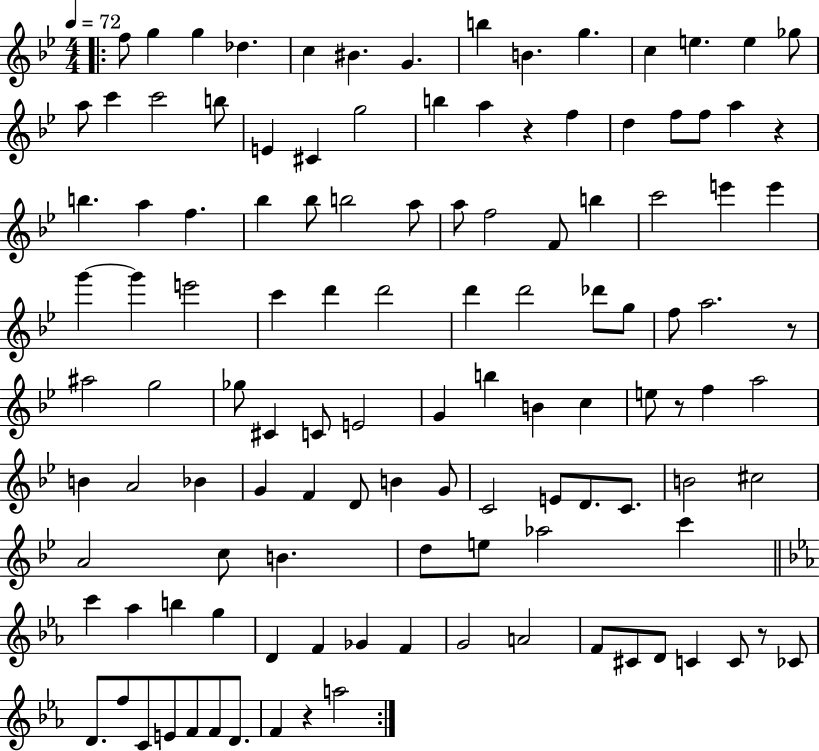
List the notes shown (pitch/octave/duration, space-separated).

F5/e G5/q G5/q Db5/q. C5/q B#4/q. G4/q. B5/q B4/q. G5/q. C5/q E5/q. E5/q Gb5/e A5/e C6/q C6/h B5/e E4/q C#4/q G5/h B5/q A5/q R/q F5/q D5/q F5/e F5/e A5/q R/q B5/q. A5/q F5/q. Bb5/q Bb5/e B5/h A5/e A5/e F5/h F4/e B5/q C6/h E6/q E6/q G6/q G6/q E6/h C6/q D6/q D6/h D6/q D6/h Db6/e G5/e F5/e A5/h. R/e A#5/h G5/h Gb5/e C#4/q C4/e E4/h G4/q B5/q B4/q C5/q E5/e R/e F5/q A5/h B4/q A4/h Bb4/q G4/q F4/q D4/e B4/q G4/e C4/h E4/e D4/e. C4/e. B4/h C#5/h A4/h C5/e B4/q. D5/e E5/e Ab5/h C6/q C6/q Ab5/q B5/q G5/q D4/q F4/q Gb4/q F4/q G4/h A4/h F4/e C#4/e D4/e C4/q C4/e R/e Cb4/e D4/e. F5/e C4/e E4/e F4/e F4/e D4/e. F4/q R/q A5/h